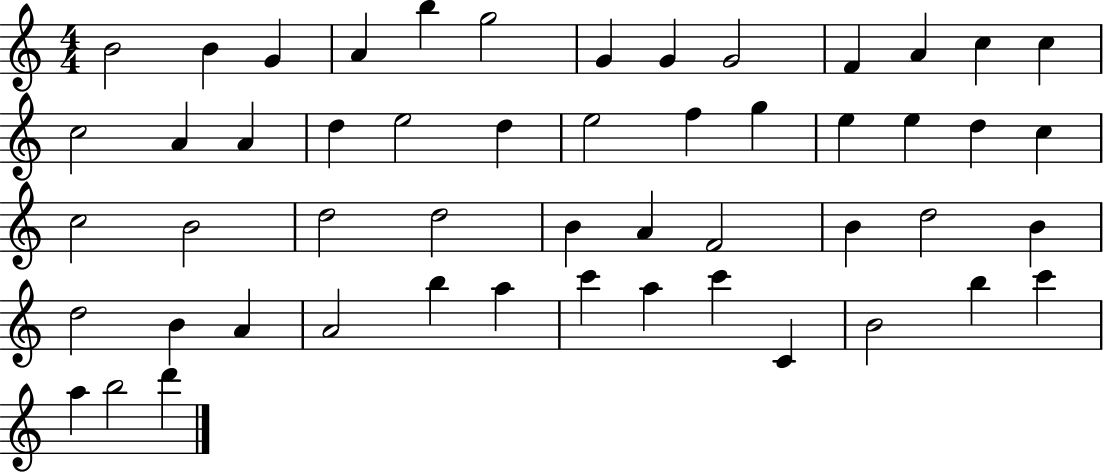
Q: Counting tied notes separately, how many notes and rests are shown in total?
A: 52